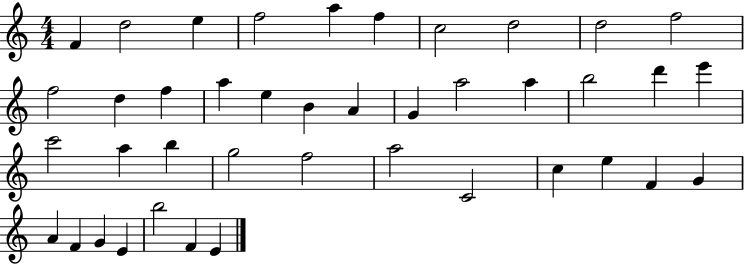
{
  \clef treble
  \numericTimeSignature
  \time 4/4
  \key c \major
  f'4 d''2 e''4 | f''2 a''4 f''4 | c''2 d''2 | d''2 f''2 | \break f''2 d''4 f''4 | a''4 e''4 b'4 a'4 | g'4 a''2 a''4 | b''2 d'''4 e'''4 | \break c'''2 a''4 b''4 | g''2 f''2 | a''2 c'2 | c''4 e''4 f'4 g'4 | \break a'4 f'4 g'4 e'4 | b''2 f'4 e'4 | \bar "|."
}